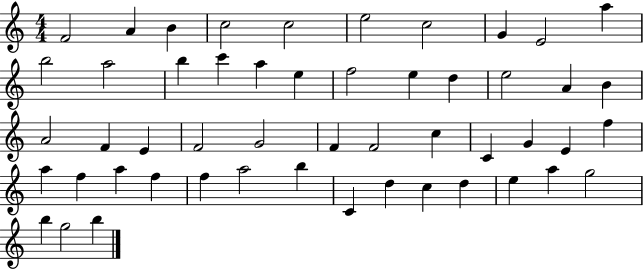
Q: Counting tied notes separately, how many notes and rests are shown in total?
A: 51